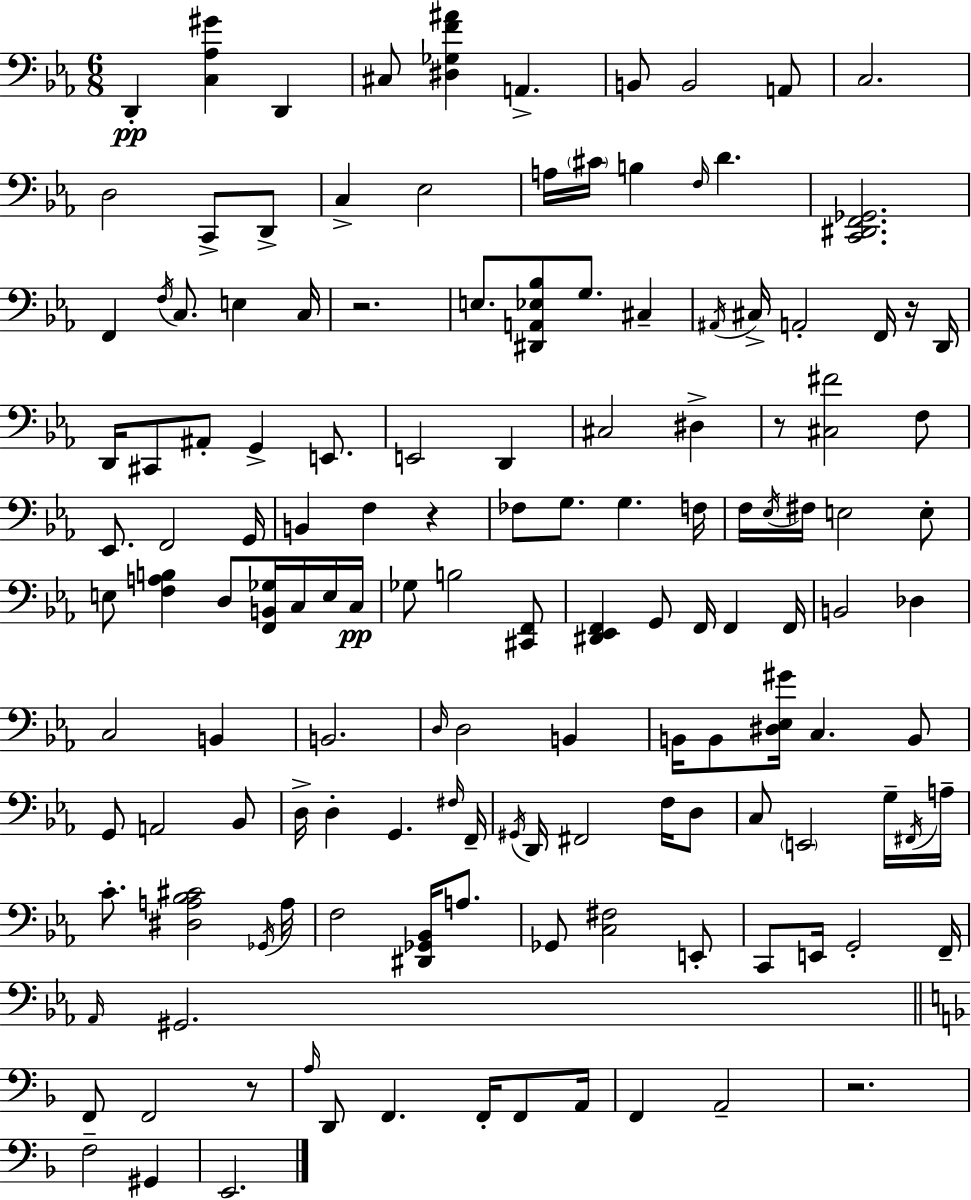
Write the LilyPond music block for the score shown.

{
  \clef bass
  \numericTimeSignature
  \time 6/8
  \key c \minor
  d,4-.\pp <c aes gis'>4 d,4 | cis8 <dis ges f' ais'>4 a,4.-> | b,8 b,2 a,8 | c2. | \break d2 c,8-> d,8-> | c4-> ees2 | a16 \parenthesize cis'16 b4 \grace { f16 } d'4. | <c, dis, f, ges,>2. | \break f,4 \acciaccatura { f16 } c8. e4 c16 | r2. | e8. <dis, a, ees bes>8 g8. cis4-- | \acciaccatura { ais,16 } cis16-> a,2-. f,16 r16 d,16 | \break d,16 cis,8 ais,8-. g,4-> e,8. | e,2 d,4 | cis2 dis4-> | r8 <cis fis'>2 f8 | \break ees,8. f,2 g,16 | b,4 f4 r4 | fes8 g8. g4. f16 | f16 \acciaccatura { ees16 } fis16 e2 e8-. | \break e8 <f a b>4 d8 <f, b, ges>16 c16 e16 c16\pp | ges8 b2 <cis, f,>8 | <dis, ees, f,>4 g,8 f,16 f,4 f,16 | b,2 des4 | \break c2 b,4 | b,2. | \grace { d16 } d2 b,4 | b,16 b,8 <dis ees gis'>16 c4. b,8 | \break g,8 a,2 bes,8 | d16-> d4-. g,4. \grace { fis16 } f,16-- | \acciaccatura { gis,16 } d,16 fis,2 f16 d8 | c8 \parenthesize e,2 g16-- \acciaccatura { fis,16 } a16-- | \break c'8.-. <dis a bes cis'>2 \acciaccatura { ges,16 } a16 | f2 <dis, ges, bes,>16 a8. | ges,8 <c fis>2 e,8-. | c,8 e,16 g,2-. f,16-- | \break \grace { aes,16 } gis,2. | \bar "||" \break \key f \major f,8 f,2 r8 | \grace { a16 } d,8 f,4. f,16-. f,8 a,16 | f,4 a,2-- | r2. | \break f2-- gis,4 | e,2. | \bar "|."
}